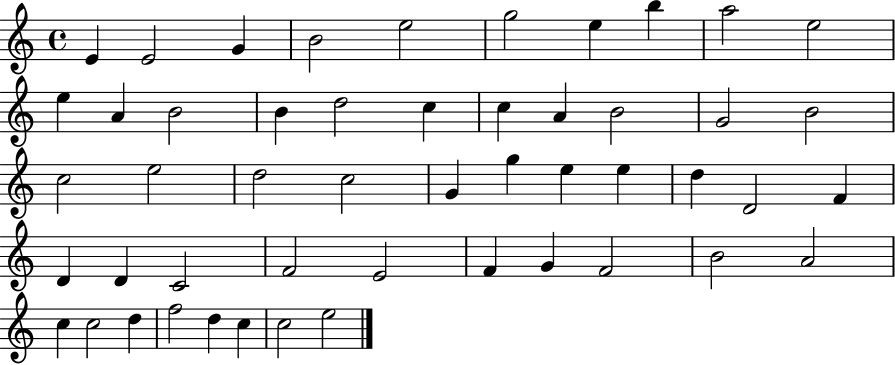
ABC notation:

X:1
T:
M:C
L:1/8
K:C
E2 E4 G2 | B4 e4 | g4 e2 b2 | a4 e4 |
e2 A2 B4 | B2 d4 c2 | c2 A2 B4 | G4 B4 |
c4 e4 | d4 c4 | G2 g2 e2 e2 | d2 D4 F2 |
D2 D2 C4 | F4 E4 | F2 G2 F4 | B4 A4 |
c2 c4 d2 | f4 d2 c2 | c4 e4 |]